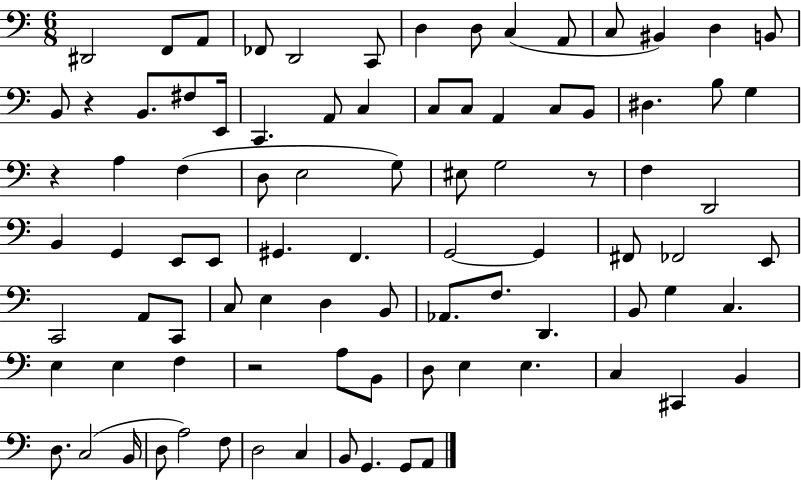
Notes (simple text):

D#2/h F2/e A2/e Fb2/e D2/h C2/e D3/q D3/e C3/q A2/e C3/e B#2/q D3/q B2/e B2/e R/q B2/e. F#3/e E2/s C2/q. A2/e C3/q C3/e C3/e A2/q C3/e B2/e D#3/q. B3/e G3/q R/q A3/q F3/q D3/e E3/h G3/e E#3/e G3/h R/e F3/q D2/h B2/q G2/q E2/e E2/e G#2/q. F2/q. G2/h G2/q F#2/e Fb2/h E2/e C2/h A2/e C2/e C3/e E3/q D3/q B2/e Ab2/e. F3/e. D2/q. B2/e G3/q C3/q. E3/q E3/q F3/q R/h A3/e B2/e D3/e E3/q E3/q. C3/q C#2/q B2/q D3/e. C3/h B2/s D3/e A3/h F3/e D3/h C3/q B2/e G2/q. G2/e A2/e